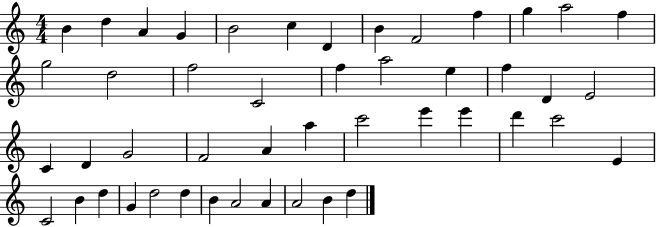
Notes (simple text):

B4/q D5/q A4/q G4/q B4/h C5/q D4/q B4/q F4/h F5/q G5/q A5/h F5/q G5/h D5/h F5/h C4/h F5/q A5/h E5/q F5/q D4/q E4/h C4/q D4/q G4/h F4/h A4/q A5/q C6/h E6/q E6/q D6/q C6/h E4/q C4/h B4/q D5/q G4/q D5/h D5/q B4/q A4/h A4/q A4/h B4/q D5/q